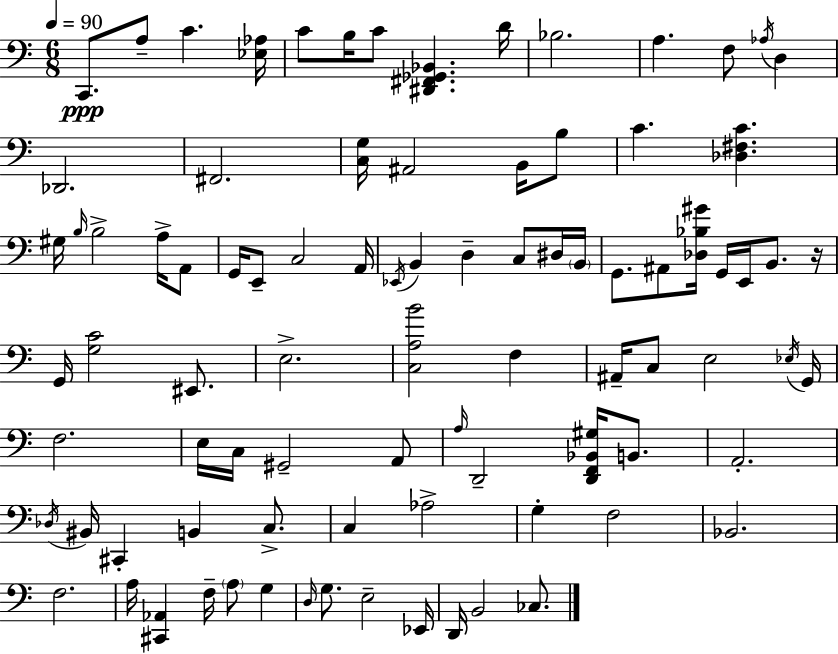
C2/e. A3/e C4/q. [Eb3,Ab3]/s C4/e B3/s C4/e [D#2,F#2,Gb2,Bb2]/q. D4/s Bb3/h. A3/q. F3/e {Ab3/s} D3/q Db2/h. F#2/h. [C3,G3]/s A#2/h B2/s B3/e C4/q. [Db3,F#3,C4]/q. G#3/s {B3/s} B3/h A3/s A2/e G2/s E2/e C3/h A2/s {Eb2/s} B2/q D3/q C3/e D#3/s B2/s G2/e. A#2/e [Db3,Bb3,G#4]/s G2/s E2/s B2/e. R/s G2/s [G3,C4]/h E#2/e. E3/h. [C3,A3,B4]/h F3/q A#2/s C3/e E3/h {Eb3/s} G2/s F3/h. E3/s C3/s G#2/h A2/e {A3/s} D2/h [D2,F2,Bb2,G#3]/s B2/e. A2/h. {Db3/s} B#2/s C#2/q B2/q C3/e. C3/q Ab3/h G3/q F3/h Bb2/h. F3/h. A3/s [C#2,Ab2]/q F3/s A3/e G3/q {D3/s} G3/e. E3/h Eb2/s D2/s B2/h Cb3/e.